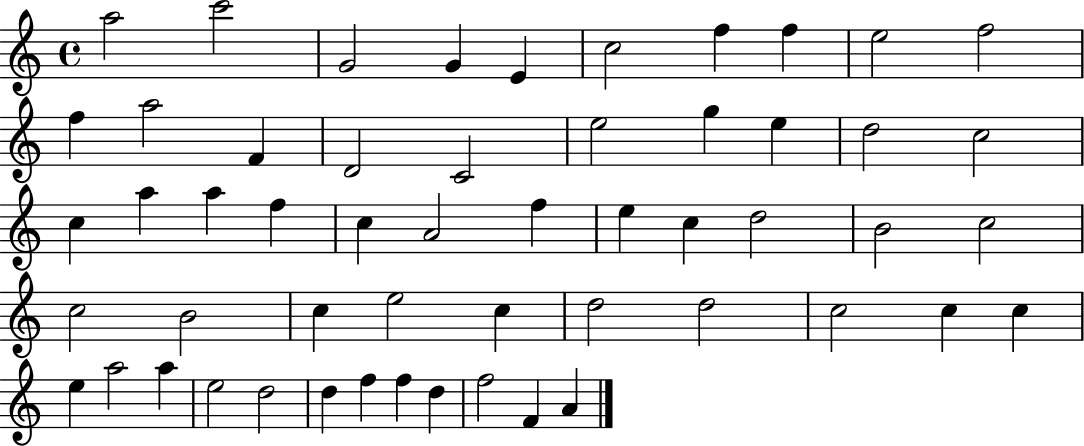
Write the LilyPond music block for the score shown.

{
  \clef treble
  \time 4/4
  \defaultTimeSignature
  \key c \major
  a''2 c'''2 | g'2 g'4 e'4 | c''2 f''4 f''4 | e''2 f''2 | \break f''4 a''2 f'4 | d'2 c'2 | e''2 g''4 e''4 | d''2 c''2 | \break c''4 a''4 a''4 f''4 | c''4 a'2 f''4 | e''4 c''4 d''2 | b'2 c''2 | \break c''2 b'2 | c''4 e''2 c''4 | d''2 d''2 | c''2 c''4 c''4 | \break e''4 a''2 a''4 | e''2 d''2 | d''4 f''4 f''4 d''4 | f''2 f'4 a'4 | \break \bar "|."
}